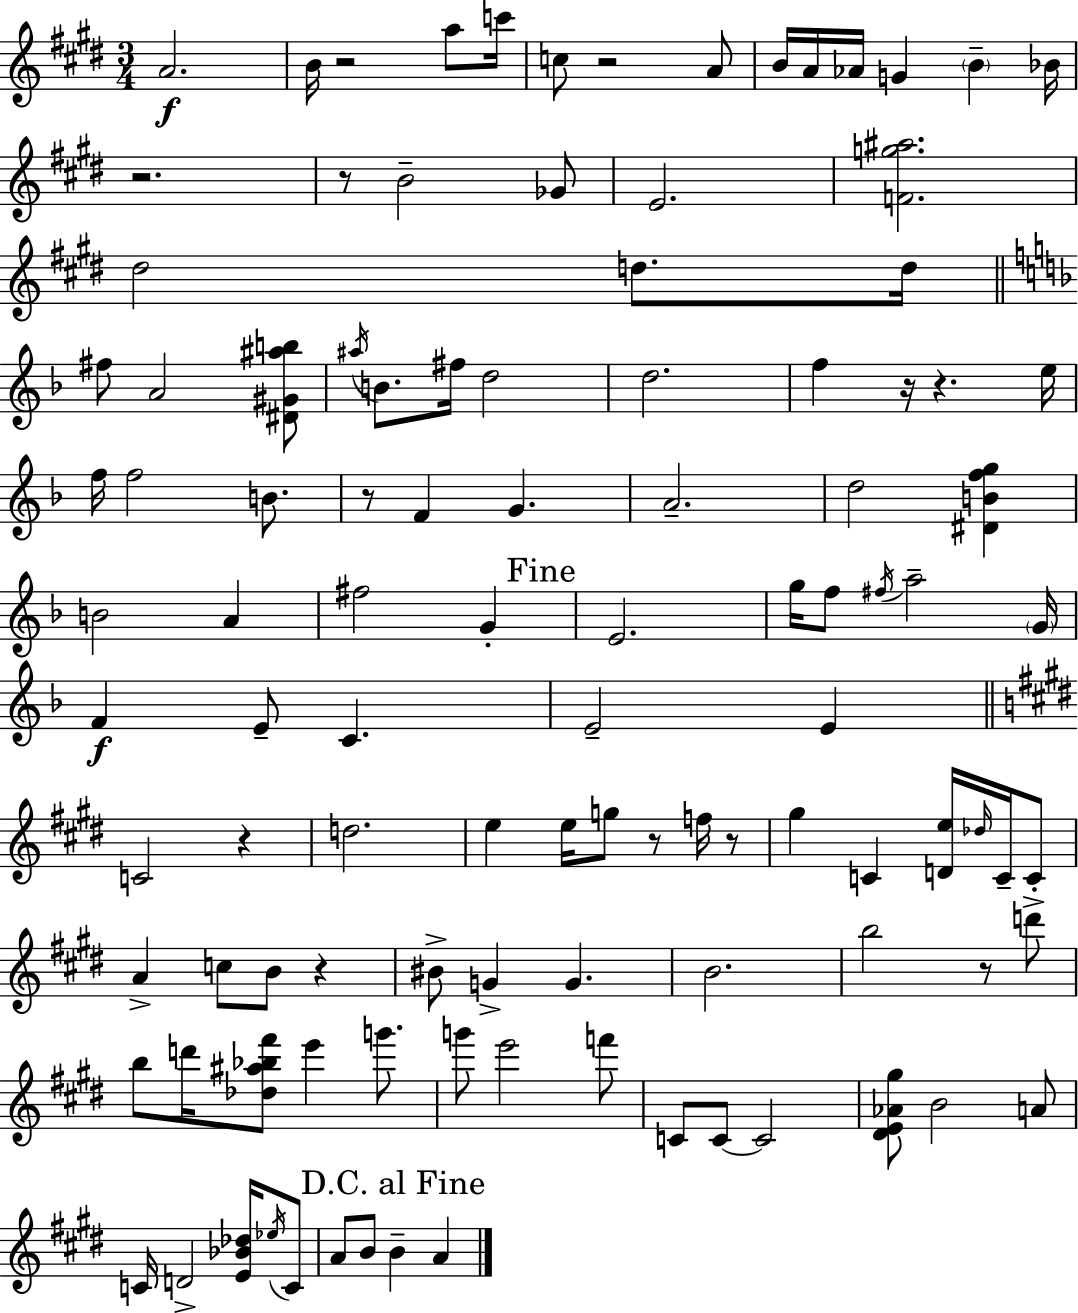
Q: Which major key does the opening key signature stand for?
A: E major